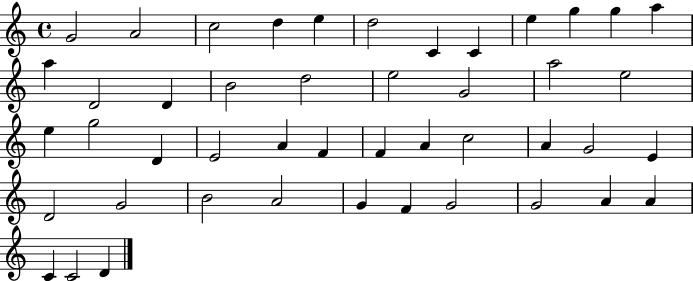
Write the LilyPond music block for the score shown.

{
  \clef treble
  \time 4/4
  \defaultTimeSignature
  \key c \major
  g'2 a'2 | c''2 d''4 e''4 | d''2 c'4 c'4 | e''4 g''4 g''4 a''4 | \break a''4 d'2 d'4 | b'2 d''2 | e''2 g'2 | a''2 e''2 | \break e''4 g''2 d'4 | e'2 a'4 f'4 | f'4 a'4 c''2 | a'4 g'2 e'4 | \break d'2 g'2 | b'2 a'2 | g'4 f'4 g'2 | g'2 a'4 a'4 | \break c'4 c'2 d'4 | \bar "|."
}